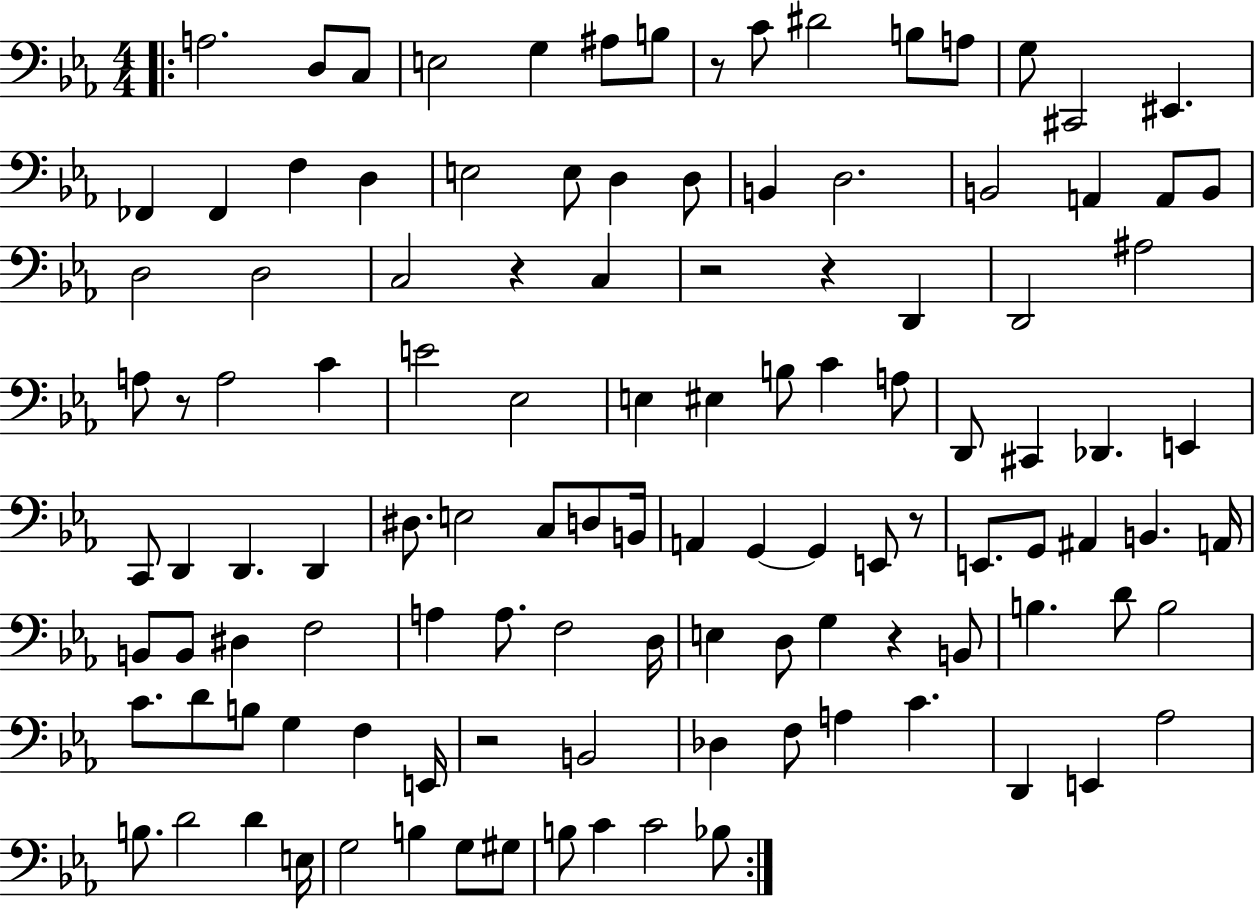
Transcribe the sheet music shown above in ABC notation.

X:1
T:
M:4/4
L:1/8
K:Eb clef=bass
|: =A,6 D, C, | =E,4 G,2 ^A, =B, | z C ^D4 =B, =A, | G, ^C,,4 ^E,,3 |
_F,,2 _F,,2 =F,2 D,2 | =E,4 =E, D,2 D, | =B,,2 D,6 | =B,,4 =A,,2 =A,, =B,, |
D,4 D,4 | C,4 z2 C,2 | z4 z2 D,,2 | D,,4 ^A,4 |
=A, z =A,4 C2 | =E4 _E,4 | =E,2 ^E,2 =B, C2 =A, | D,, ^C,,2 _D,,3 =E,,2 |
C,, D,,2 D,,3 D,,2 | ^D,3/2 =E,4 C, =D, =B,,/2 | =A,,2 G,,2- G,,2 =E,, z | =E,,3/2 G,, ^A,,2 =B,,3 =A,,/2 |
=B,, =B,, ^D,2 F,4 | =A,2 =A,3/2 F,4 D,/2 | =E,2 D, G,2 z2 =B,, | =B,3 D =B,4 |
C3/2 D =B, G,2 F,2 =E,,/2 | z4 =B,,4 | _D,2 F, =A,2 C3 | D,,2 =E,,2 A,4 |
=B,3/2 D4 D2 =E,/2 | G,4 =B,2 G, ^G, | =B, C2 C4 _B, :|